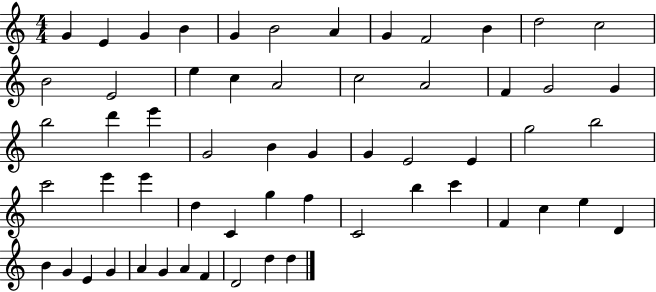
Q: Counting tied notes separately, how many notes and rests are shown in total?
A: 58